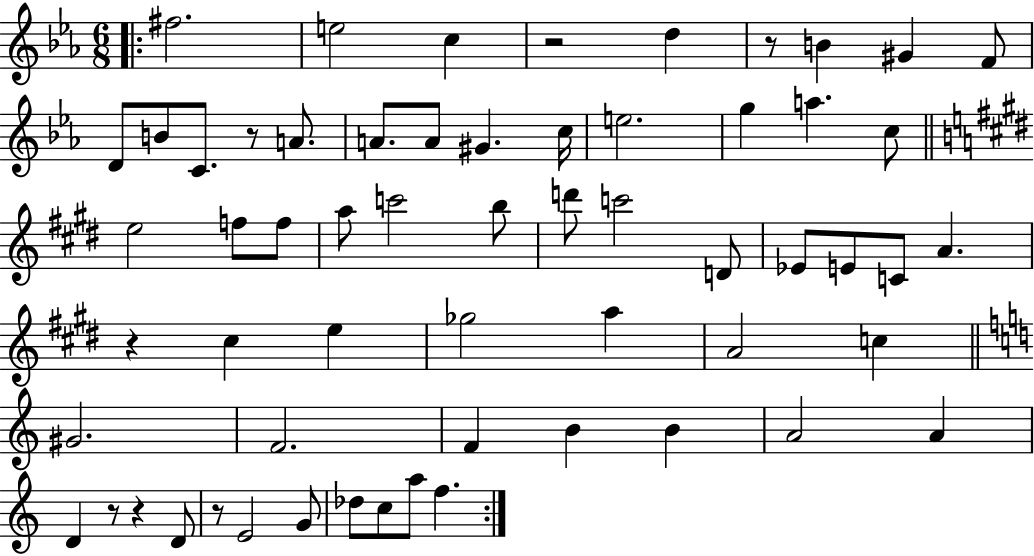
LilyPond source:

{
  \clef treble
  \numericTimeSignature
  \time 6/8
  \key ees \major
  \repeat volta 2 { \bar ".|:" fis''2. | e''2 c''4 | r2 d''4 | r8 b'4 gis'4 f'8 | \break d'8 b'8 c'8. r8 a'8. | a'8. a'8 gis'4. c''16 | e''2. | g''4 a''4. c''8 | \break \bar "||" \break \key e \major e''2 f''8 f''8 | a''8 c'''2 b''8 | d'''8 c'''2 d'8 | ees'8 e'8 c'8 a'4. | \break r4 cis''4 e''4 | ges''2 a''4 | a'2 c''4 | \bar "||" \break \key c \major gis'2. | f'2. | f'4 b'4 b'4 | a'2 a'4 | \break d'4 r8 r4 d'8 | r8 e'2 g'8 | des''8 c''8 a''8 f''4. | }
}